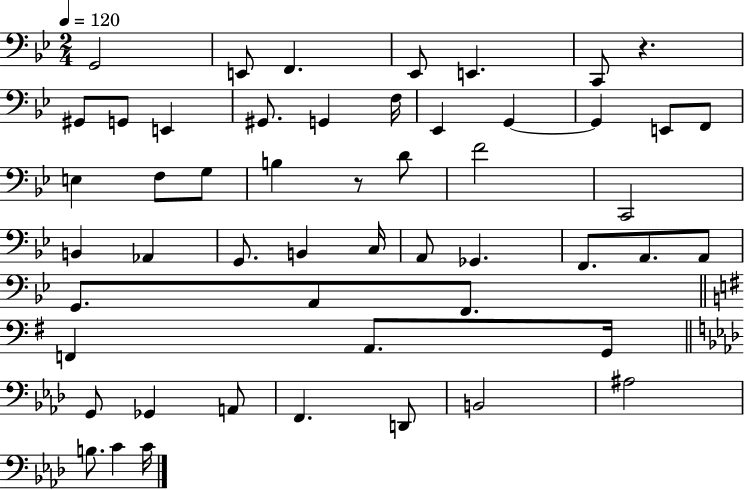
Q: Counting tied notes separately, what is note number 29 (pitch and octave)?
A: C3